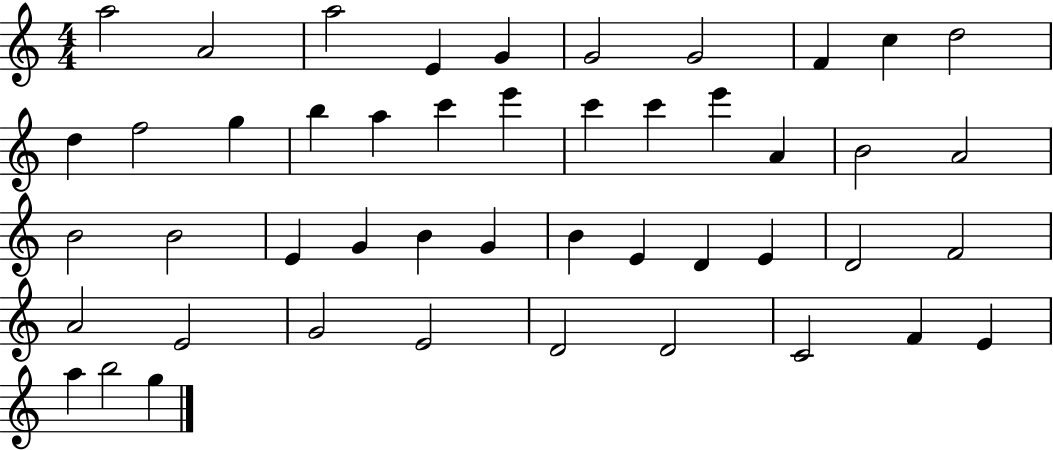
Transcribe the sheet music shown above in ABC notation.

X:1
T:
M:4/4
L:1/8
K:C
a4 A4 | a4 E2 G2 | G4 G4 | F2 c2 d4 |
d2 f4 g2 | b2 a2 c'2 e'2 | c'2 c'2 e'2 A2 | B4 A4 |
B4 B4 | E2 G2 B2 G2 | B2 E2 D2 E2 | D4 F4 |
A4 E4 | G4 E4 | D4 D4 | C4 F2 E2 |
a2 b4 g2 |]